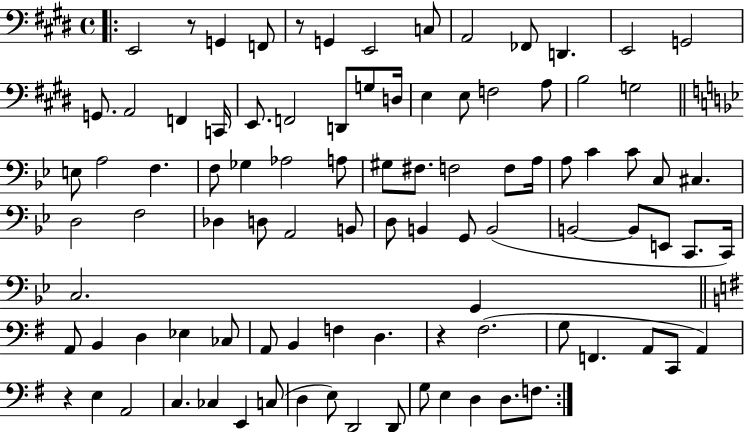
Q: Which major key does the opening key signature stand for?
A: E major